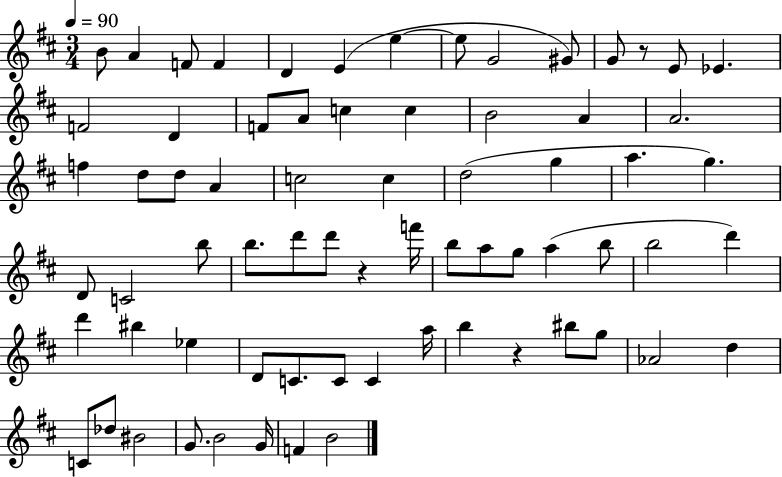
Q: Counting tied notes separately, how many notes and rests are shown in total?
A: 70